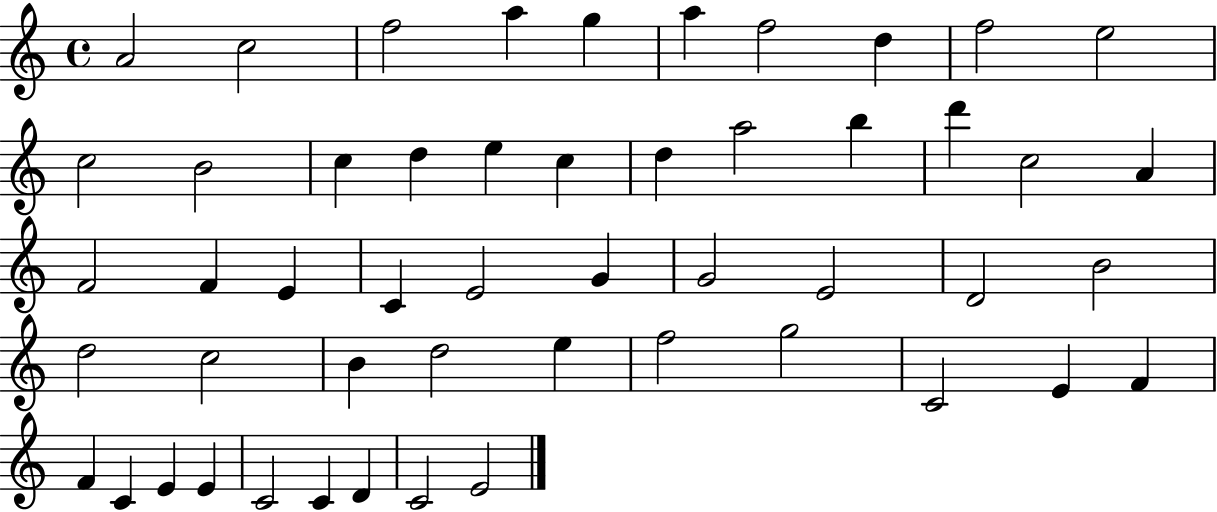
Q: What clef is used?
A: treble